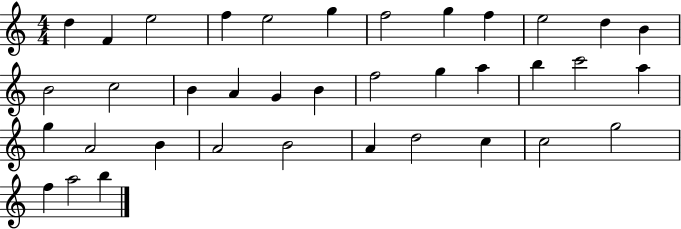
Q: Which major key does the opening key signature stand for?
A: C major